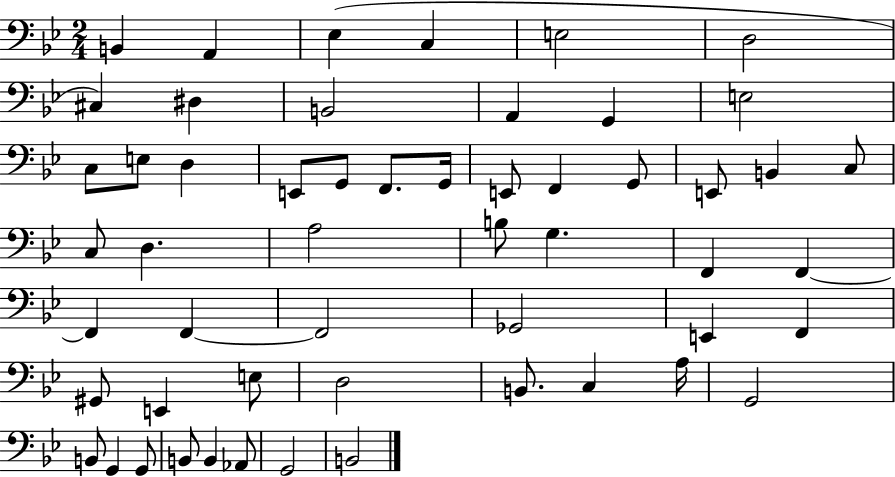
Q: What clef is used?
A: bass